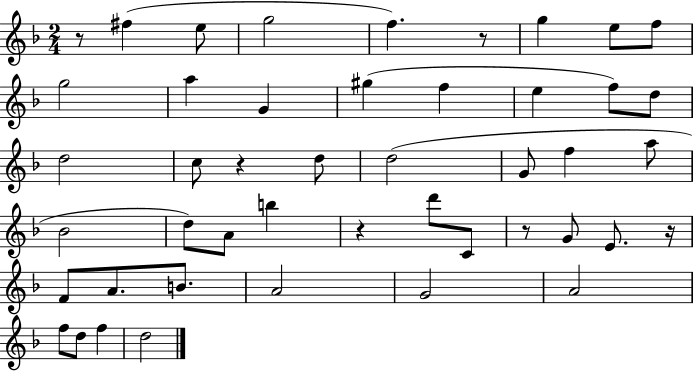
R/e F#5/q E5/e G5/h F5/q. R/e G5/q E5/e F5/e G5/h A5/q G4/q G#5/q F5/q E5/q F5/e D5/e D5/h C5/e R/q D5/e D5/h G4/e F5/q A5/e Bb4/h D5/e A4/e B5/q R/q D6/e C4/e R/e G4/e E4/e. R/s F4/e A4/e. B4/e. A4/h G4/h A4/h F5/e D5/e F5/q D5/h